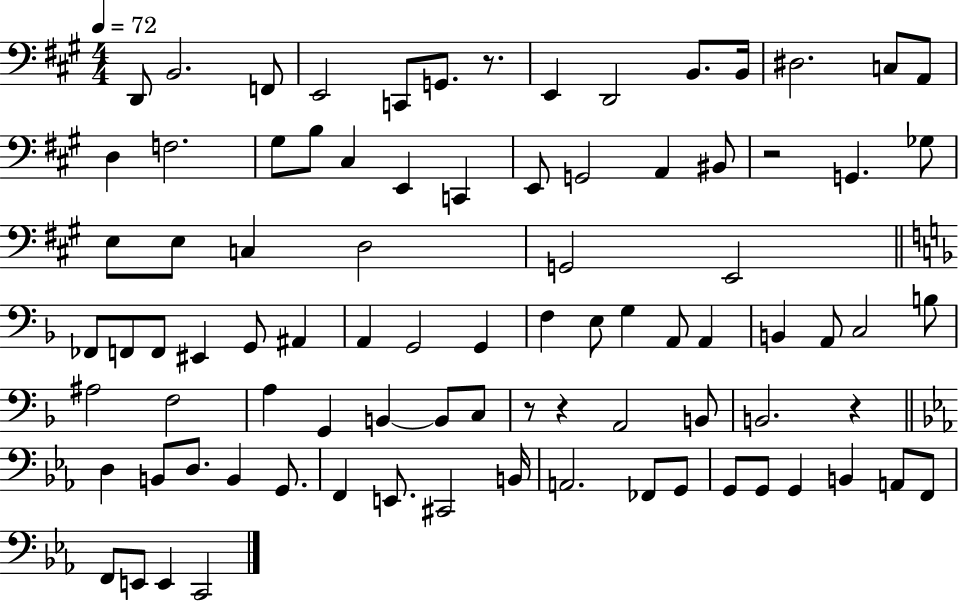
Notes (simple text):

D2/e B2/h. F2/e E2/h C2/e G2/e. R/e. E2/q D2/h B2/e. B2/s D#3/h. C3/e A2/e D3/q F3/h. G#3/e B3/e C#3/q E2/q C2/q E2/e G2/h A2/q B#2/e R/h G2/q. Gb3/e E3/e E3/e C3/q D3/h G2/h E2/h Fb2/e F2/e F2/e E#2/q G2/e A#2/q A2/q G2/h G2/q F3/q E3/e G3/q A2/e A2/q B2/q A2/e C3/h B3/e A#3/h F3/h A3/q G2/q B2/q B2/e C3/e R/e R/q A2/h B2/e B2/h. R/q D3/q B2/e D3/e. B2/q G2/e. F2/q E2/e. C#2/h B2/s A2/h. Fb2/e G2/e G2/e G2/e G2/q B2/q A2/e F2/e F2/e E2/e E2/q C2/h